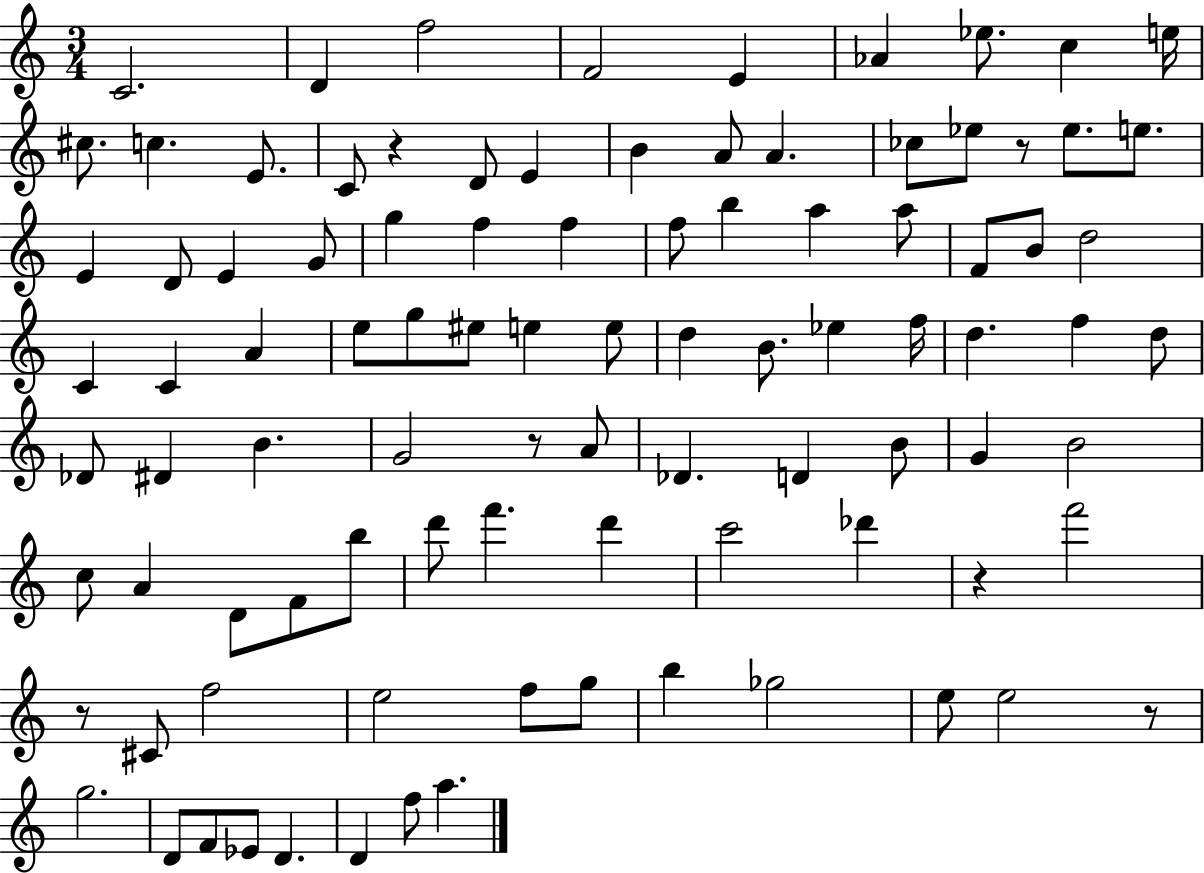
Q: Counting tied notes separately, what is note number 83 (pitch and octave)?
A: D4